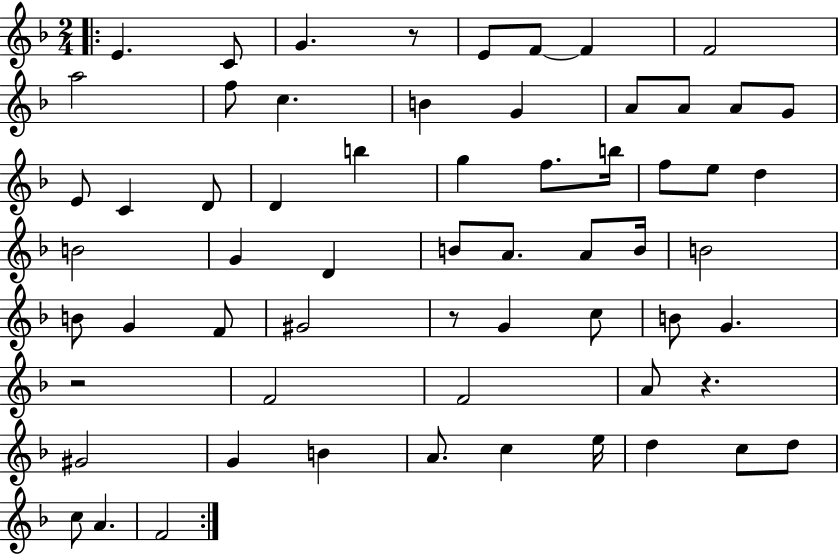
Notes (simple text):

E4/q. C4/e G4/q. R/e E4/e F4/e F4/q F4/h A5/h F5/e C5/q. B4/q G4/q A4/e A4/e A4/e G4/e E4/e C4/q D4/e D4/q B5/q G5/q F5/e. B5/s F5/e E5/e D5/q B4/h G4/q D4/q B4/e A4/e. A4/e B4/s B4/h B4/e G4/q F4/e G#4/h R/e G4/q C5/e B4/e G4/q. R/h F4/h F4/h A4/e R/q. G#4/h G4/q B4/q A4/e. C5/q E5/s D5/q C5/e D5/e C5/e A4/q. F4/h